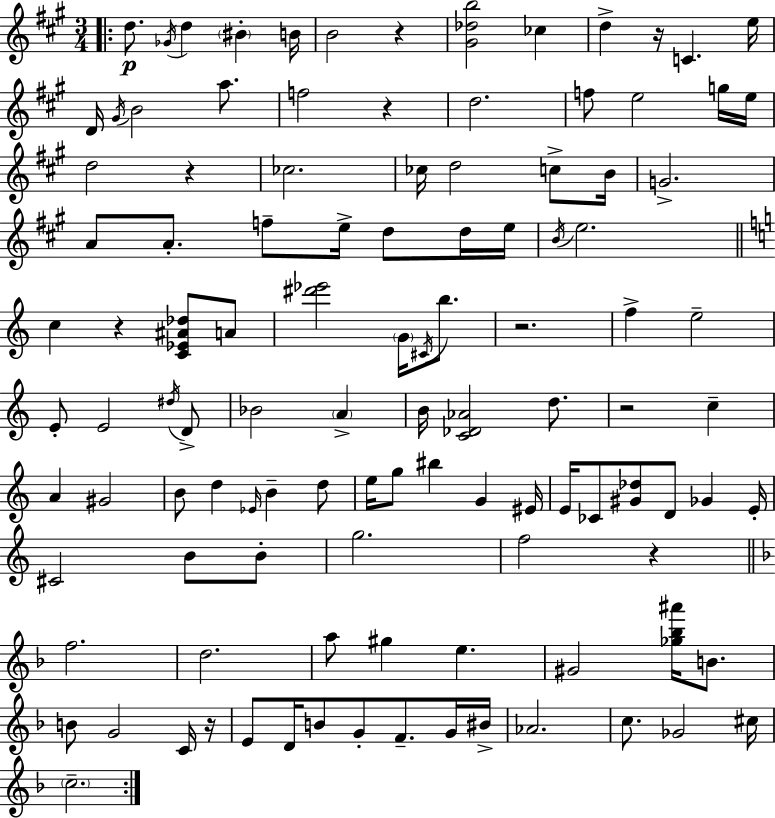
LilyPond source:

{
  \clef treble
  \numericTimeSignature
  \time 3/4
  \key a \major
  \repeat volta 2 { \bar ".|:" d''8.\p \acciaccatura { ges'16 } d''4 \parenthesize bis'4-. b'16 | b'2 r4 | <gis' des'' b''>2 ces''4 | d''4-> r16 c'4. e''16 | \break d'16 \acciaccatura { gis'16 } b'2 a''8. | f''2 r4 | d''2. | f''8 e''2 g''16 e''16 | \break d''2 r4 | ces''2. | ces''16 d''2 c''8-> b'16 | g'2.-> | \break a'8 a'8.-. f''8-- e''16-> d''8 d''16 e''16 | \acciaccatura { b'16 } e''2. | \bar "||" \break \key c \major c''4 r4 <c' ees' ais' des''>8 a'8 | <dis''' ees'''>2 \parenthesize g'16 \acciaccatura { cis'16 } b''8. | r2. | f''4-> e''2-- | \break e'8-. e'2 \acciaccatura { dis''16 } d'8-> | bes'2 \parenthesize a'4-> | b'16 <c' des' aes'>2 d''8. | r2 c''4-- | \break a'4 gis'2 | b'8 d''4 \grace { ees'16 } b'4-- d''8 | e''16 g''8 bis''4 g'4 eis'16 | e'16 ces'8 <gis' des''>8 d'8 ges'4 e'16-. | \break cis'2 b'8 b'8-. | g''2. | f''2 r4 | \bar "||" \break \key f \major f''2. | d''2. | a''8 gis''4 e''4. | gis'2 <ges'' bes'' ais'''>16 b'8. | \break b'8 g'2 c'16 r16 | e'8 d'16 b'8 g'8-. f'8.-- g'16 bis'16-> | aes'2. | c''8. ges'2 cis''16 | \break \parenthesize c''2.-- | }
}